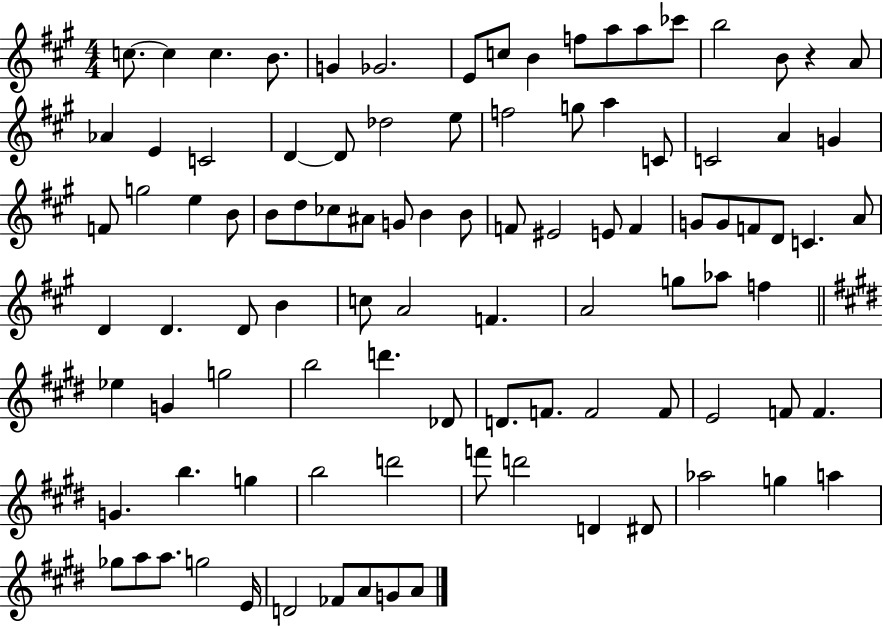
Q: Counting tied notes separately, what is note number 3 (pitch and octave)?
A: C5